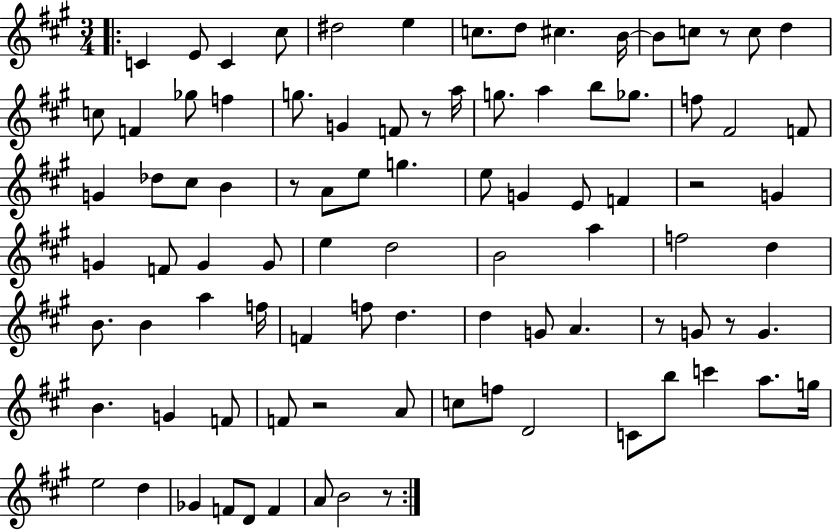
C4/q E4/e C4/q C#5/e D#5/h E5/q C5/e. D5/e C#5/q. B4/s B4/e C5/e R/e C5/e D5/q C5/e F4/q Gb5/e F5/q G5/e. G4/q F4/e R/e A5/s G5/e. A5/q B5/e Gb5/e. F5/e F#4/h F4/e G4/q Db5/e C#5/e B4/q R/e A4/e E5/e G5/q. E5/e G4/q E4/e F4/q R/h G4/q G4/q F4/e G4/q G4/e E5/q D5/h B4/h A5/q F5/h D5/q B4/e. B4/q A5/q F5/s F4/q F5/e D5/q. D5/q G4/e A4/q. R/e G4/e R/e G4/q. B4/q. G4/q F4/e F4/e R/h A4/e C5/e F5/e D4/h C4/e B5/e C6/q A5/e. G5/s E5/h D5/q Gb4/q F4/e D4/e F4/q A4/e B4/h R/e